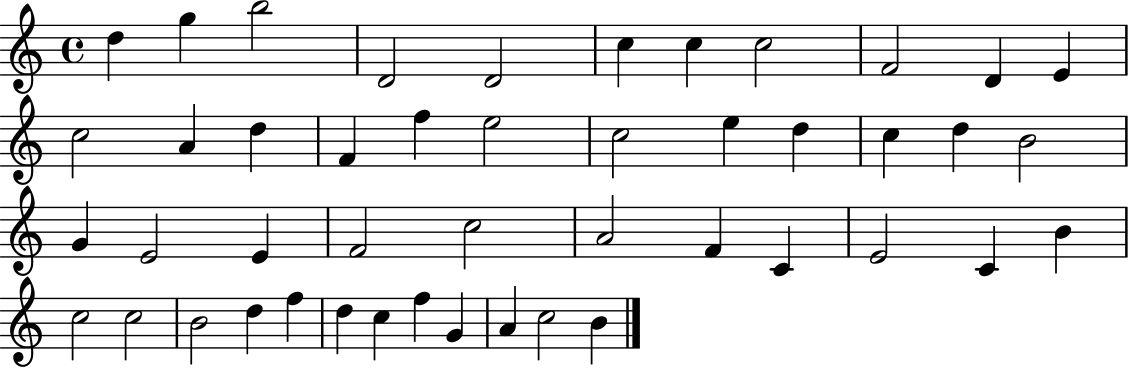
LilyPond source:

{
  \clef treble
  \time 4/4
  \defaultTimeSignature
  \key c \major
  d''4 g''4 b''2 | d'2 d'2 | c''4 c''4 c''2 | f'2 d'4 e'4 | \break c''2 a'4 d''4 | f'4 f''4 e''2 | c''2 e''4 d''4 | c''4 d''4 b'2 | \break g'4 e'2 e'4 | f'2 c''2 | a'2 f'4 c'4 | e'2 c'4 b'4 | \break c''2 c''2 | b'2 d''4 f''4 | d''4 c''4 f''4 g'4 | a'4 c''2 b'4 | \break \bar "|."
}